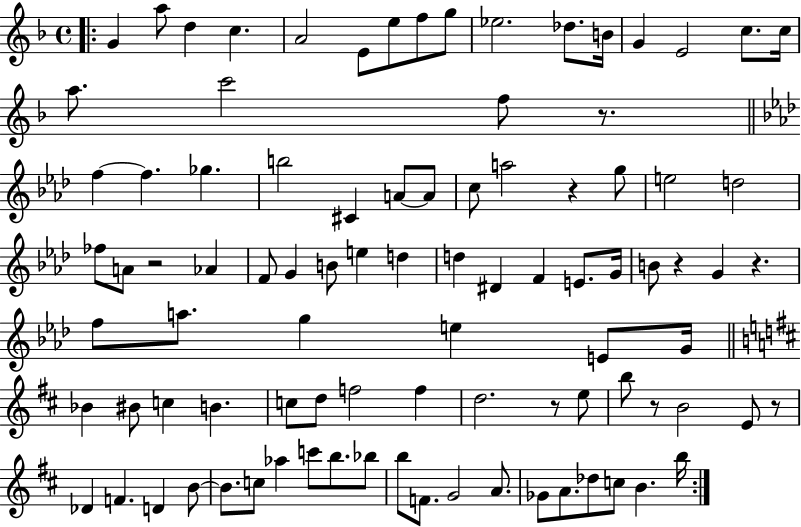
{
  \clef treble
  \time 4/4
  \defaultTimeSignature
  \key f \major
  \repeat volta 2 { \bar ".|:" g'4 a''8 d''4 c''4. | a'2 e'8 e''8 f''8 g''8 | ees''2. des''8. b'16 | g'4 e'2 c''8. c''16 | \break a''8. c'''2 f''8 r8. | \bar "||" \break \key aes \major f''4~ f''4. ges''4. | b''2 cis'4 a'8~ a'8 | c''8 a''2 r4 g''8 | e''2 d''2 | \break fes''8 a'8 r2 aes'4 | f'8 g'4 b'8 e''4 d''4 | d''4 dis'4 f'4 e'8. g'16 | b'8 r4 g'4 r4. | \break f''8 a''8. g''4 e''4 e'8 g'16 | \bar "||" \break \key b \minor bes'4 bis'8 c''4 b'4. | c''8 d''8 f''2 f''4 | d''2. r8 e''8 | b''8 r8 b'2 e'8 r8 | \break des'4 f'4. d'4 b'8~ | b'8. c''8 aes''4 c'''8 b''8. bes''8 | b''8 f'8. g'2 a'8. | ges'8 a'8. des''8 c''8 b'4. b''16 | \break }
}